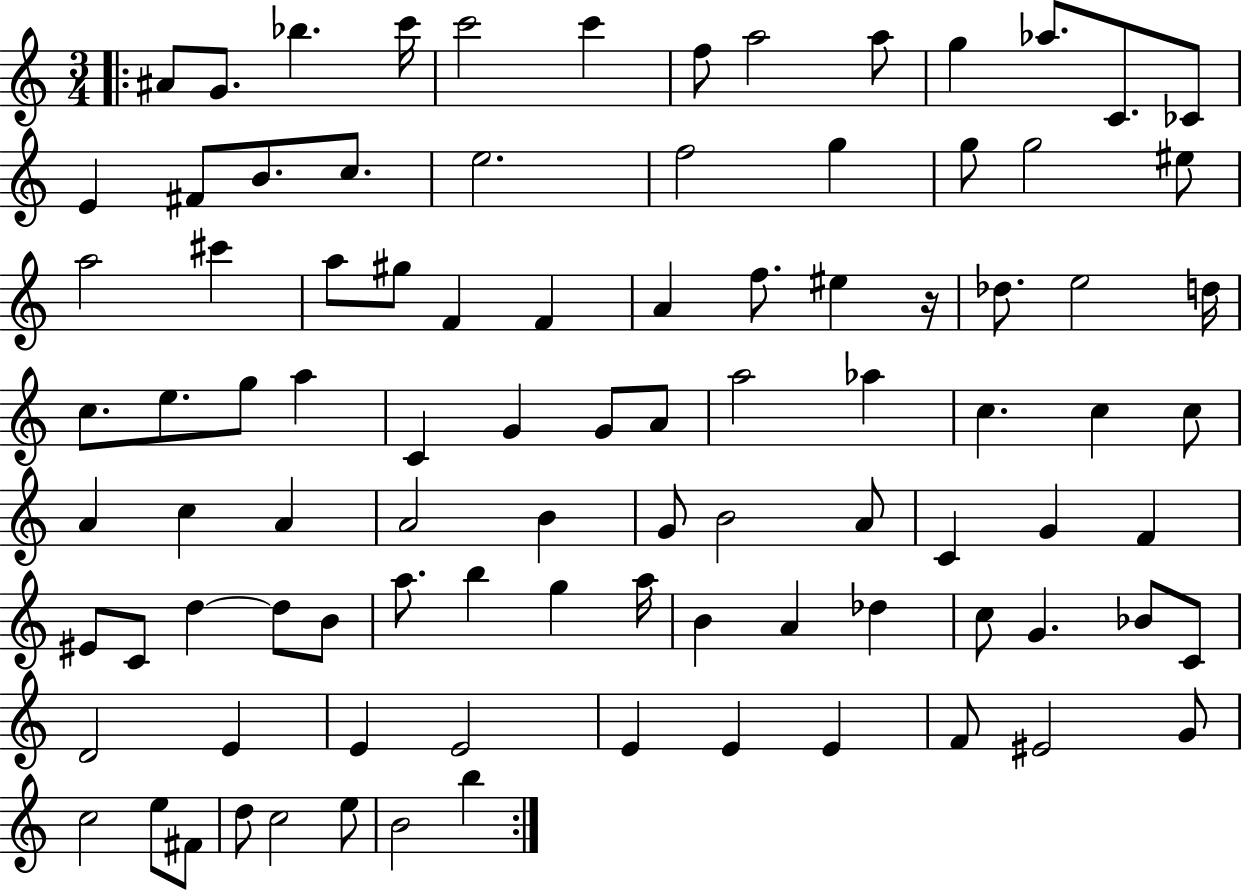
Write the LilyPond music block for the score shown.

{
  \clef treble
  \numericTimeSignature
  \time 3/4
  \key c \major
  \repeat volta 2 { \bar ".|:" ais'8 g'8. bes''4. c'''16 | c'''2 c'''4 | f''8 a''2 a''8 | g''4 aes''8. c'8. ces'8 | \break e'4 fis'8 b'8. c''8. | e''2. | f''2 g''4 | g''8 g''2 eis''8 | \break a''2 cis'''4 | a''8 gis''8 f'4 f'4 | a'4 f''8. eis''4 r16 | des''8. e''2 d''16 | \break c''8. e''8. g''8 a''4 | c'4 g'4 g'8 a'8 | a''2 aes''4 | c''4. c''4 c''8 | \break a'4 c''4 a'4 | a'2 b'4 | g'8 b'2 a'8 | c'4 g'4 f'4 | \break eis'8 c'8 d''4~ d''8 b'8 | a''8. b''4 g''4 a''16 | b'4 a'4 des''4 | c''8 g'4. bes'8 c'8 | \break d'2 e'4 | e'4 e'2 | e'4 e'4 e'4 | f'8 eis'2 g'8 | \break c''2 e''8 fis'8 | d''8 c''2 e''8 | b'2 b''4 | }
}